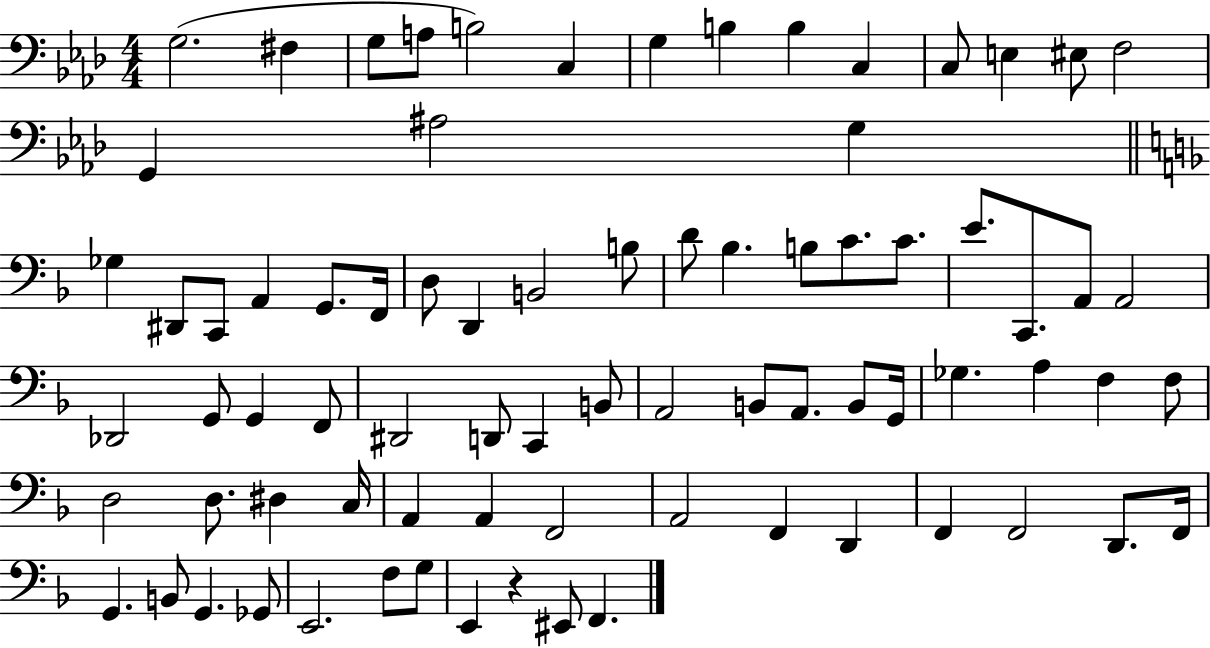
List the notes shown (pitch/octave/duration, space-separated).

G3/h. F#3/q G3/e A3/e B3/h C3/q G3/q B3/q B3/q C3/q C3/e E3/q E#3/e F3/h G2/q A#3/h G3/q Gb3/q D#2/e C2/e A2/q G2/e. F2/s D3/e D2/q B2/h B3/e D4/e Bb3/q. B3/e C4/e. C4/e. E4/e. C2/e. A2/e A2/h Db2/h G2/e G2/q F2/e D#2/h D2/e C2/q B2/e A2/h B2/e A2/e. B2/e G2/s Gb3/q. A3/q F3/q F3/e D3/h D3/e. D#3/q C3/s A2/q A2/q F2/h A2/h F2/q D2/q F2/q F2/h D2/e. F2/s G2/q. B2/e G2/q. Gb2/e E2/h. F3/e G3/e E2/q R/q E#2/e F2/q.